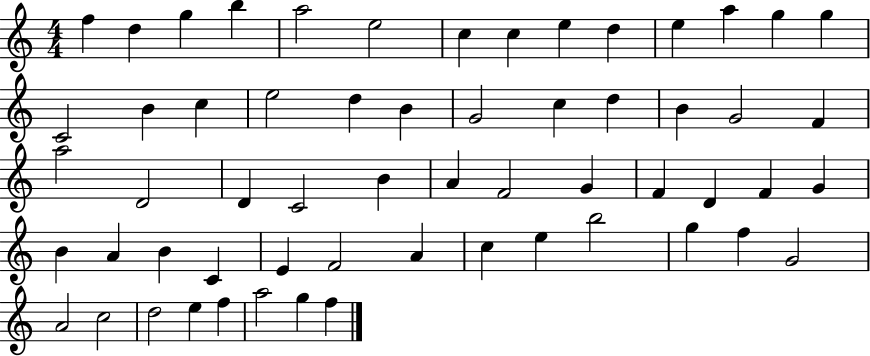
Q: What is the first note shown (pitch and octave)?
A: F5